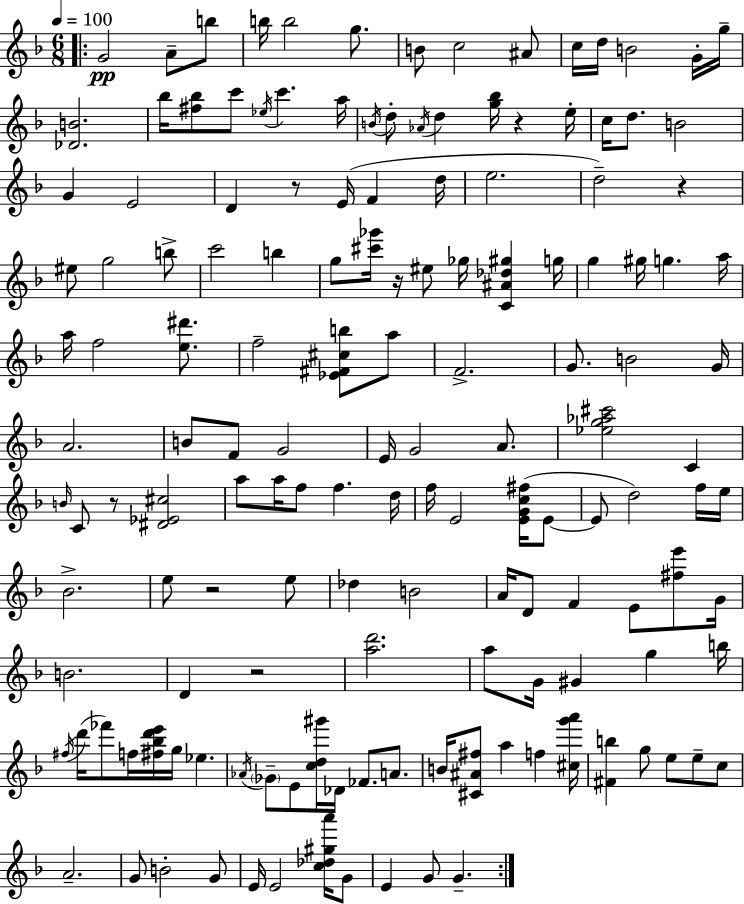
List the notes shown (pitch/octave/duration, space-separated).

G4/h A4/e B5/e B5/s B5/h G5/e. B4/e C5/h A#4/e C5/s D5/s B4/h G4/s G5/s [Db4,B4]/h. Bb5/s [F#5,Bb5]/e C6/e {Eb5/s} C6/q. A5/s {B4/s} D5/e {Ab4/s} D5/q [G5,Bb5]/s R/q E5/s C5/s D5/e. B4/h G4/q E4/h D4/q R/e E4/s F4/q D5/s E5/h. D5/h R/q E#5/e G5/h B5/e C6/h B5/q G5/e [C#6,Gb6]/s R/s E#5/e Gb5/s [C4,A#4,Db5,G#5]/q G5/s G5/q G#5/s G5/q. A5/s A5/s F5/h [E5,D#6]/e. F5/h [Eb4,F#4,C#5,B5]/e A5/e F4/h. G4/e. B4/h G4/s A4/h. B4/e F4/e G4/h E4/s G4/h A4/e. [Eb5,G5,Ab5,C#6]/h C4/q {B4/s} C4/e R/e [D#4,Eb4,C#5]/h A5/e A5/s F5/e F5/q. D5/s F5/s E4/h [E4,G4,C5,F#5]/s E4/e E4/e D5/h F5/s E5/s Bb4/h. E5/e R/h E5/e Db5/q B4/h A4/s D4/e F4/q E4/e [F#5,E6]/e G4/s B4/h. D4/q R/h [A5,D6]/h. A5/e G4/s G#4/q G5/q B5/s {F#5/s} D6/s Fb6/e F5/s [F#5,Bb5,D6,E6]/s G5/s Eb5/q. {Ab4/s} Gb4/e E4/e [C5,D5,G#6]/s Db4/s Fb4/e. A4/e. B4/s [C#4,A#4,F#5]/e A5/q F5/q [C#5,G6,A6]/s [F#4,B5]/q G5/e E5/e E5/e C5/e A4/h. G4/e B4/h G4/e E4/s E4/h [C5,Db5,G#5,A6]/s G4/e E4/q G4/e G4/q.